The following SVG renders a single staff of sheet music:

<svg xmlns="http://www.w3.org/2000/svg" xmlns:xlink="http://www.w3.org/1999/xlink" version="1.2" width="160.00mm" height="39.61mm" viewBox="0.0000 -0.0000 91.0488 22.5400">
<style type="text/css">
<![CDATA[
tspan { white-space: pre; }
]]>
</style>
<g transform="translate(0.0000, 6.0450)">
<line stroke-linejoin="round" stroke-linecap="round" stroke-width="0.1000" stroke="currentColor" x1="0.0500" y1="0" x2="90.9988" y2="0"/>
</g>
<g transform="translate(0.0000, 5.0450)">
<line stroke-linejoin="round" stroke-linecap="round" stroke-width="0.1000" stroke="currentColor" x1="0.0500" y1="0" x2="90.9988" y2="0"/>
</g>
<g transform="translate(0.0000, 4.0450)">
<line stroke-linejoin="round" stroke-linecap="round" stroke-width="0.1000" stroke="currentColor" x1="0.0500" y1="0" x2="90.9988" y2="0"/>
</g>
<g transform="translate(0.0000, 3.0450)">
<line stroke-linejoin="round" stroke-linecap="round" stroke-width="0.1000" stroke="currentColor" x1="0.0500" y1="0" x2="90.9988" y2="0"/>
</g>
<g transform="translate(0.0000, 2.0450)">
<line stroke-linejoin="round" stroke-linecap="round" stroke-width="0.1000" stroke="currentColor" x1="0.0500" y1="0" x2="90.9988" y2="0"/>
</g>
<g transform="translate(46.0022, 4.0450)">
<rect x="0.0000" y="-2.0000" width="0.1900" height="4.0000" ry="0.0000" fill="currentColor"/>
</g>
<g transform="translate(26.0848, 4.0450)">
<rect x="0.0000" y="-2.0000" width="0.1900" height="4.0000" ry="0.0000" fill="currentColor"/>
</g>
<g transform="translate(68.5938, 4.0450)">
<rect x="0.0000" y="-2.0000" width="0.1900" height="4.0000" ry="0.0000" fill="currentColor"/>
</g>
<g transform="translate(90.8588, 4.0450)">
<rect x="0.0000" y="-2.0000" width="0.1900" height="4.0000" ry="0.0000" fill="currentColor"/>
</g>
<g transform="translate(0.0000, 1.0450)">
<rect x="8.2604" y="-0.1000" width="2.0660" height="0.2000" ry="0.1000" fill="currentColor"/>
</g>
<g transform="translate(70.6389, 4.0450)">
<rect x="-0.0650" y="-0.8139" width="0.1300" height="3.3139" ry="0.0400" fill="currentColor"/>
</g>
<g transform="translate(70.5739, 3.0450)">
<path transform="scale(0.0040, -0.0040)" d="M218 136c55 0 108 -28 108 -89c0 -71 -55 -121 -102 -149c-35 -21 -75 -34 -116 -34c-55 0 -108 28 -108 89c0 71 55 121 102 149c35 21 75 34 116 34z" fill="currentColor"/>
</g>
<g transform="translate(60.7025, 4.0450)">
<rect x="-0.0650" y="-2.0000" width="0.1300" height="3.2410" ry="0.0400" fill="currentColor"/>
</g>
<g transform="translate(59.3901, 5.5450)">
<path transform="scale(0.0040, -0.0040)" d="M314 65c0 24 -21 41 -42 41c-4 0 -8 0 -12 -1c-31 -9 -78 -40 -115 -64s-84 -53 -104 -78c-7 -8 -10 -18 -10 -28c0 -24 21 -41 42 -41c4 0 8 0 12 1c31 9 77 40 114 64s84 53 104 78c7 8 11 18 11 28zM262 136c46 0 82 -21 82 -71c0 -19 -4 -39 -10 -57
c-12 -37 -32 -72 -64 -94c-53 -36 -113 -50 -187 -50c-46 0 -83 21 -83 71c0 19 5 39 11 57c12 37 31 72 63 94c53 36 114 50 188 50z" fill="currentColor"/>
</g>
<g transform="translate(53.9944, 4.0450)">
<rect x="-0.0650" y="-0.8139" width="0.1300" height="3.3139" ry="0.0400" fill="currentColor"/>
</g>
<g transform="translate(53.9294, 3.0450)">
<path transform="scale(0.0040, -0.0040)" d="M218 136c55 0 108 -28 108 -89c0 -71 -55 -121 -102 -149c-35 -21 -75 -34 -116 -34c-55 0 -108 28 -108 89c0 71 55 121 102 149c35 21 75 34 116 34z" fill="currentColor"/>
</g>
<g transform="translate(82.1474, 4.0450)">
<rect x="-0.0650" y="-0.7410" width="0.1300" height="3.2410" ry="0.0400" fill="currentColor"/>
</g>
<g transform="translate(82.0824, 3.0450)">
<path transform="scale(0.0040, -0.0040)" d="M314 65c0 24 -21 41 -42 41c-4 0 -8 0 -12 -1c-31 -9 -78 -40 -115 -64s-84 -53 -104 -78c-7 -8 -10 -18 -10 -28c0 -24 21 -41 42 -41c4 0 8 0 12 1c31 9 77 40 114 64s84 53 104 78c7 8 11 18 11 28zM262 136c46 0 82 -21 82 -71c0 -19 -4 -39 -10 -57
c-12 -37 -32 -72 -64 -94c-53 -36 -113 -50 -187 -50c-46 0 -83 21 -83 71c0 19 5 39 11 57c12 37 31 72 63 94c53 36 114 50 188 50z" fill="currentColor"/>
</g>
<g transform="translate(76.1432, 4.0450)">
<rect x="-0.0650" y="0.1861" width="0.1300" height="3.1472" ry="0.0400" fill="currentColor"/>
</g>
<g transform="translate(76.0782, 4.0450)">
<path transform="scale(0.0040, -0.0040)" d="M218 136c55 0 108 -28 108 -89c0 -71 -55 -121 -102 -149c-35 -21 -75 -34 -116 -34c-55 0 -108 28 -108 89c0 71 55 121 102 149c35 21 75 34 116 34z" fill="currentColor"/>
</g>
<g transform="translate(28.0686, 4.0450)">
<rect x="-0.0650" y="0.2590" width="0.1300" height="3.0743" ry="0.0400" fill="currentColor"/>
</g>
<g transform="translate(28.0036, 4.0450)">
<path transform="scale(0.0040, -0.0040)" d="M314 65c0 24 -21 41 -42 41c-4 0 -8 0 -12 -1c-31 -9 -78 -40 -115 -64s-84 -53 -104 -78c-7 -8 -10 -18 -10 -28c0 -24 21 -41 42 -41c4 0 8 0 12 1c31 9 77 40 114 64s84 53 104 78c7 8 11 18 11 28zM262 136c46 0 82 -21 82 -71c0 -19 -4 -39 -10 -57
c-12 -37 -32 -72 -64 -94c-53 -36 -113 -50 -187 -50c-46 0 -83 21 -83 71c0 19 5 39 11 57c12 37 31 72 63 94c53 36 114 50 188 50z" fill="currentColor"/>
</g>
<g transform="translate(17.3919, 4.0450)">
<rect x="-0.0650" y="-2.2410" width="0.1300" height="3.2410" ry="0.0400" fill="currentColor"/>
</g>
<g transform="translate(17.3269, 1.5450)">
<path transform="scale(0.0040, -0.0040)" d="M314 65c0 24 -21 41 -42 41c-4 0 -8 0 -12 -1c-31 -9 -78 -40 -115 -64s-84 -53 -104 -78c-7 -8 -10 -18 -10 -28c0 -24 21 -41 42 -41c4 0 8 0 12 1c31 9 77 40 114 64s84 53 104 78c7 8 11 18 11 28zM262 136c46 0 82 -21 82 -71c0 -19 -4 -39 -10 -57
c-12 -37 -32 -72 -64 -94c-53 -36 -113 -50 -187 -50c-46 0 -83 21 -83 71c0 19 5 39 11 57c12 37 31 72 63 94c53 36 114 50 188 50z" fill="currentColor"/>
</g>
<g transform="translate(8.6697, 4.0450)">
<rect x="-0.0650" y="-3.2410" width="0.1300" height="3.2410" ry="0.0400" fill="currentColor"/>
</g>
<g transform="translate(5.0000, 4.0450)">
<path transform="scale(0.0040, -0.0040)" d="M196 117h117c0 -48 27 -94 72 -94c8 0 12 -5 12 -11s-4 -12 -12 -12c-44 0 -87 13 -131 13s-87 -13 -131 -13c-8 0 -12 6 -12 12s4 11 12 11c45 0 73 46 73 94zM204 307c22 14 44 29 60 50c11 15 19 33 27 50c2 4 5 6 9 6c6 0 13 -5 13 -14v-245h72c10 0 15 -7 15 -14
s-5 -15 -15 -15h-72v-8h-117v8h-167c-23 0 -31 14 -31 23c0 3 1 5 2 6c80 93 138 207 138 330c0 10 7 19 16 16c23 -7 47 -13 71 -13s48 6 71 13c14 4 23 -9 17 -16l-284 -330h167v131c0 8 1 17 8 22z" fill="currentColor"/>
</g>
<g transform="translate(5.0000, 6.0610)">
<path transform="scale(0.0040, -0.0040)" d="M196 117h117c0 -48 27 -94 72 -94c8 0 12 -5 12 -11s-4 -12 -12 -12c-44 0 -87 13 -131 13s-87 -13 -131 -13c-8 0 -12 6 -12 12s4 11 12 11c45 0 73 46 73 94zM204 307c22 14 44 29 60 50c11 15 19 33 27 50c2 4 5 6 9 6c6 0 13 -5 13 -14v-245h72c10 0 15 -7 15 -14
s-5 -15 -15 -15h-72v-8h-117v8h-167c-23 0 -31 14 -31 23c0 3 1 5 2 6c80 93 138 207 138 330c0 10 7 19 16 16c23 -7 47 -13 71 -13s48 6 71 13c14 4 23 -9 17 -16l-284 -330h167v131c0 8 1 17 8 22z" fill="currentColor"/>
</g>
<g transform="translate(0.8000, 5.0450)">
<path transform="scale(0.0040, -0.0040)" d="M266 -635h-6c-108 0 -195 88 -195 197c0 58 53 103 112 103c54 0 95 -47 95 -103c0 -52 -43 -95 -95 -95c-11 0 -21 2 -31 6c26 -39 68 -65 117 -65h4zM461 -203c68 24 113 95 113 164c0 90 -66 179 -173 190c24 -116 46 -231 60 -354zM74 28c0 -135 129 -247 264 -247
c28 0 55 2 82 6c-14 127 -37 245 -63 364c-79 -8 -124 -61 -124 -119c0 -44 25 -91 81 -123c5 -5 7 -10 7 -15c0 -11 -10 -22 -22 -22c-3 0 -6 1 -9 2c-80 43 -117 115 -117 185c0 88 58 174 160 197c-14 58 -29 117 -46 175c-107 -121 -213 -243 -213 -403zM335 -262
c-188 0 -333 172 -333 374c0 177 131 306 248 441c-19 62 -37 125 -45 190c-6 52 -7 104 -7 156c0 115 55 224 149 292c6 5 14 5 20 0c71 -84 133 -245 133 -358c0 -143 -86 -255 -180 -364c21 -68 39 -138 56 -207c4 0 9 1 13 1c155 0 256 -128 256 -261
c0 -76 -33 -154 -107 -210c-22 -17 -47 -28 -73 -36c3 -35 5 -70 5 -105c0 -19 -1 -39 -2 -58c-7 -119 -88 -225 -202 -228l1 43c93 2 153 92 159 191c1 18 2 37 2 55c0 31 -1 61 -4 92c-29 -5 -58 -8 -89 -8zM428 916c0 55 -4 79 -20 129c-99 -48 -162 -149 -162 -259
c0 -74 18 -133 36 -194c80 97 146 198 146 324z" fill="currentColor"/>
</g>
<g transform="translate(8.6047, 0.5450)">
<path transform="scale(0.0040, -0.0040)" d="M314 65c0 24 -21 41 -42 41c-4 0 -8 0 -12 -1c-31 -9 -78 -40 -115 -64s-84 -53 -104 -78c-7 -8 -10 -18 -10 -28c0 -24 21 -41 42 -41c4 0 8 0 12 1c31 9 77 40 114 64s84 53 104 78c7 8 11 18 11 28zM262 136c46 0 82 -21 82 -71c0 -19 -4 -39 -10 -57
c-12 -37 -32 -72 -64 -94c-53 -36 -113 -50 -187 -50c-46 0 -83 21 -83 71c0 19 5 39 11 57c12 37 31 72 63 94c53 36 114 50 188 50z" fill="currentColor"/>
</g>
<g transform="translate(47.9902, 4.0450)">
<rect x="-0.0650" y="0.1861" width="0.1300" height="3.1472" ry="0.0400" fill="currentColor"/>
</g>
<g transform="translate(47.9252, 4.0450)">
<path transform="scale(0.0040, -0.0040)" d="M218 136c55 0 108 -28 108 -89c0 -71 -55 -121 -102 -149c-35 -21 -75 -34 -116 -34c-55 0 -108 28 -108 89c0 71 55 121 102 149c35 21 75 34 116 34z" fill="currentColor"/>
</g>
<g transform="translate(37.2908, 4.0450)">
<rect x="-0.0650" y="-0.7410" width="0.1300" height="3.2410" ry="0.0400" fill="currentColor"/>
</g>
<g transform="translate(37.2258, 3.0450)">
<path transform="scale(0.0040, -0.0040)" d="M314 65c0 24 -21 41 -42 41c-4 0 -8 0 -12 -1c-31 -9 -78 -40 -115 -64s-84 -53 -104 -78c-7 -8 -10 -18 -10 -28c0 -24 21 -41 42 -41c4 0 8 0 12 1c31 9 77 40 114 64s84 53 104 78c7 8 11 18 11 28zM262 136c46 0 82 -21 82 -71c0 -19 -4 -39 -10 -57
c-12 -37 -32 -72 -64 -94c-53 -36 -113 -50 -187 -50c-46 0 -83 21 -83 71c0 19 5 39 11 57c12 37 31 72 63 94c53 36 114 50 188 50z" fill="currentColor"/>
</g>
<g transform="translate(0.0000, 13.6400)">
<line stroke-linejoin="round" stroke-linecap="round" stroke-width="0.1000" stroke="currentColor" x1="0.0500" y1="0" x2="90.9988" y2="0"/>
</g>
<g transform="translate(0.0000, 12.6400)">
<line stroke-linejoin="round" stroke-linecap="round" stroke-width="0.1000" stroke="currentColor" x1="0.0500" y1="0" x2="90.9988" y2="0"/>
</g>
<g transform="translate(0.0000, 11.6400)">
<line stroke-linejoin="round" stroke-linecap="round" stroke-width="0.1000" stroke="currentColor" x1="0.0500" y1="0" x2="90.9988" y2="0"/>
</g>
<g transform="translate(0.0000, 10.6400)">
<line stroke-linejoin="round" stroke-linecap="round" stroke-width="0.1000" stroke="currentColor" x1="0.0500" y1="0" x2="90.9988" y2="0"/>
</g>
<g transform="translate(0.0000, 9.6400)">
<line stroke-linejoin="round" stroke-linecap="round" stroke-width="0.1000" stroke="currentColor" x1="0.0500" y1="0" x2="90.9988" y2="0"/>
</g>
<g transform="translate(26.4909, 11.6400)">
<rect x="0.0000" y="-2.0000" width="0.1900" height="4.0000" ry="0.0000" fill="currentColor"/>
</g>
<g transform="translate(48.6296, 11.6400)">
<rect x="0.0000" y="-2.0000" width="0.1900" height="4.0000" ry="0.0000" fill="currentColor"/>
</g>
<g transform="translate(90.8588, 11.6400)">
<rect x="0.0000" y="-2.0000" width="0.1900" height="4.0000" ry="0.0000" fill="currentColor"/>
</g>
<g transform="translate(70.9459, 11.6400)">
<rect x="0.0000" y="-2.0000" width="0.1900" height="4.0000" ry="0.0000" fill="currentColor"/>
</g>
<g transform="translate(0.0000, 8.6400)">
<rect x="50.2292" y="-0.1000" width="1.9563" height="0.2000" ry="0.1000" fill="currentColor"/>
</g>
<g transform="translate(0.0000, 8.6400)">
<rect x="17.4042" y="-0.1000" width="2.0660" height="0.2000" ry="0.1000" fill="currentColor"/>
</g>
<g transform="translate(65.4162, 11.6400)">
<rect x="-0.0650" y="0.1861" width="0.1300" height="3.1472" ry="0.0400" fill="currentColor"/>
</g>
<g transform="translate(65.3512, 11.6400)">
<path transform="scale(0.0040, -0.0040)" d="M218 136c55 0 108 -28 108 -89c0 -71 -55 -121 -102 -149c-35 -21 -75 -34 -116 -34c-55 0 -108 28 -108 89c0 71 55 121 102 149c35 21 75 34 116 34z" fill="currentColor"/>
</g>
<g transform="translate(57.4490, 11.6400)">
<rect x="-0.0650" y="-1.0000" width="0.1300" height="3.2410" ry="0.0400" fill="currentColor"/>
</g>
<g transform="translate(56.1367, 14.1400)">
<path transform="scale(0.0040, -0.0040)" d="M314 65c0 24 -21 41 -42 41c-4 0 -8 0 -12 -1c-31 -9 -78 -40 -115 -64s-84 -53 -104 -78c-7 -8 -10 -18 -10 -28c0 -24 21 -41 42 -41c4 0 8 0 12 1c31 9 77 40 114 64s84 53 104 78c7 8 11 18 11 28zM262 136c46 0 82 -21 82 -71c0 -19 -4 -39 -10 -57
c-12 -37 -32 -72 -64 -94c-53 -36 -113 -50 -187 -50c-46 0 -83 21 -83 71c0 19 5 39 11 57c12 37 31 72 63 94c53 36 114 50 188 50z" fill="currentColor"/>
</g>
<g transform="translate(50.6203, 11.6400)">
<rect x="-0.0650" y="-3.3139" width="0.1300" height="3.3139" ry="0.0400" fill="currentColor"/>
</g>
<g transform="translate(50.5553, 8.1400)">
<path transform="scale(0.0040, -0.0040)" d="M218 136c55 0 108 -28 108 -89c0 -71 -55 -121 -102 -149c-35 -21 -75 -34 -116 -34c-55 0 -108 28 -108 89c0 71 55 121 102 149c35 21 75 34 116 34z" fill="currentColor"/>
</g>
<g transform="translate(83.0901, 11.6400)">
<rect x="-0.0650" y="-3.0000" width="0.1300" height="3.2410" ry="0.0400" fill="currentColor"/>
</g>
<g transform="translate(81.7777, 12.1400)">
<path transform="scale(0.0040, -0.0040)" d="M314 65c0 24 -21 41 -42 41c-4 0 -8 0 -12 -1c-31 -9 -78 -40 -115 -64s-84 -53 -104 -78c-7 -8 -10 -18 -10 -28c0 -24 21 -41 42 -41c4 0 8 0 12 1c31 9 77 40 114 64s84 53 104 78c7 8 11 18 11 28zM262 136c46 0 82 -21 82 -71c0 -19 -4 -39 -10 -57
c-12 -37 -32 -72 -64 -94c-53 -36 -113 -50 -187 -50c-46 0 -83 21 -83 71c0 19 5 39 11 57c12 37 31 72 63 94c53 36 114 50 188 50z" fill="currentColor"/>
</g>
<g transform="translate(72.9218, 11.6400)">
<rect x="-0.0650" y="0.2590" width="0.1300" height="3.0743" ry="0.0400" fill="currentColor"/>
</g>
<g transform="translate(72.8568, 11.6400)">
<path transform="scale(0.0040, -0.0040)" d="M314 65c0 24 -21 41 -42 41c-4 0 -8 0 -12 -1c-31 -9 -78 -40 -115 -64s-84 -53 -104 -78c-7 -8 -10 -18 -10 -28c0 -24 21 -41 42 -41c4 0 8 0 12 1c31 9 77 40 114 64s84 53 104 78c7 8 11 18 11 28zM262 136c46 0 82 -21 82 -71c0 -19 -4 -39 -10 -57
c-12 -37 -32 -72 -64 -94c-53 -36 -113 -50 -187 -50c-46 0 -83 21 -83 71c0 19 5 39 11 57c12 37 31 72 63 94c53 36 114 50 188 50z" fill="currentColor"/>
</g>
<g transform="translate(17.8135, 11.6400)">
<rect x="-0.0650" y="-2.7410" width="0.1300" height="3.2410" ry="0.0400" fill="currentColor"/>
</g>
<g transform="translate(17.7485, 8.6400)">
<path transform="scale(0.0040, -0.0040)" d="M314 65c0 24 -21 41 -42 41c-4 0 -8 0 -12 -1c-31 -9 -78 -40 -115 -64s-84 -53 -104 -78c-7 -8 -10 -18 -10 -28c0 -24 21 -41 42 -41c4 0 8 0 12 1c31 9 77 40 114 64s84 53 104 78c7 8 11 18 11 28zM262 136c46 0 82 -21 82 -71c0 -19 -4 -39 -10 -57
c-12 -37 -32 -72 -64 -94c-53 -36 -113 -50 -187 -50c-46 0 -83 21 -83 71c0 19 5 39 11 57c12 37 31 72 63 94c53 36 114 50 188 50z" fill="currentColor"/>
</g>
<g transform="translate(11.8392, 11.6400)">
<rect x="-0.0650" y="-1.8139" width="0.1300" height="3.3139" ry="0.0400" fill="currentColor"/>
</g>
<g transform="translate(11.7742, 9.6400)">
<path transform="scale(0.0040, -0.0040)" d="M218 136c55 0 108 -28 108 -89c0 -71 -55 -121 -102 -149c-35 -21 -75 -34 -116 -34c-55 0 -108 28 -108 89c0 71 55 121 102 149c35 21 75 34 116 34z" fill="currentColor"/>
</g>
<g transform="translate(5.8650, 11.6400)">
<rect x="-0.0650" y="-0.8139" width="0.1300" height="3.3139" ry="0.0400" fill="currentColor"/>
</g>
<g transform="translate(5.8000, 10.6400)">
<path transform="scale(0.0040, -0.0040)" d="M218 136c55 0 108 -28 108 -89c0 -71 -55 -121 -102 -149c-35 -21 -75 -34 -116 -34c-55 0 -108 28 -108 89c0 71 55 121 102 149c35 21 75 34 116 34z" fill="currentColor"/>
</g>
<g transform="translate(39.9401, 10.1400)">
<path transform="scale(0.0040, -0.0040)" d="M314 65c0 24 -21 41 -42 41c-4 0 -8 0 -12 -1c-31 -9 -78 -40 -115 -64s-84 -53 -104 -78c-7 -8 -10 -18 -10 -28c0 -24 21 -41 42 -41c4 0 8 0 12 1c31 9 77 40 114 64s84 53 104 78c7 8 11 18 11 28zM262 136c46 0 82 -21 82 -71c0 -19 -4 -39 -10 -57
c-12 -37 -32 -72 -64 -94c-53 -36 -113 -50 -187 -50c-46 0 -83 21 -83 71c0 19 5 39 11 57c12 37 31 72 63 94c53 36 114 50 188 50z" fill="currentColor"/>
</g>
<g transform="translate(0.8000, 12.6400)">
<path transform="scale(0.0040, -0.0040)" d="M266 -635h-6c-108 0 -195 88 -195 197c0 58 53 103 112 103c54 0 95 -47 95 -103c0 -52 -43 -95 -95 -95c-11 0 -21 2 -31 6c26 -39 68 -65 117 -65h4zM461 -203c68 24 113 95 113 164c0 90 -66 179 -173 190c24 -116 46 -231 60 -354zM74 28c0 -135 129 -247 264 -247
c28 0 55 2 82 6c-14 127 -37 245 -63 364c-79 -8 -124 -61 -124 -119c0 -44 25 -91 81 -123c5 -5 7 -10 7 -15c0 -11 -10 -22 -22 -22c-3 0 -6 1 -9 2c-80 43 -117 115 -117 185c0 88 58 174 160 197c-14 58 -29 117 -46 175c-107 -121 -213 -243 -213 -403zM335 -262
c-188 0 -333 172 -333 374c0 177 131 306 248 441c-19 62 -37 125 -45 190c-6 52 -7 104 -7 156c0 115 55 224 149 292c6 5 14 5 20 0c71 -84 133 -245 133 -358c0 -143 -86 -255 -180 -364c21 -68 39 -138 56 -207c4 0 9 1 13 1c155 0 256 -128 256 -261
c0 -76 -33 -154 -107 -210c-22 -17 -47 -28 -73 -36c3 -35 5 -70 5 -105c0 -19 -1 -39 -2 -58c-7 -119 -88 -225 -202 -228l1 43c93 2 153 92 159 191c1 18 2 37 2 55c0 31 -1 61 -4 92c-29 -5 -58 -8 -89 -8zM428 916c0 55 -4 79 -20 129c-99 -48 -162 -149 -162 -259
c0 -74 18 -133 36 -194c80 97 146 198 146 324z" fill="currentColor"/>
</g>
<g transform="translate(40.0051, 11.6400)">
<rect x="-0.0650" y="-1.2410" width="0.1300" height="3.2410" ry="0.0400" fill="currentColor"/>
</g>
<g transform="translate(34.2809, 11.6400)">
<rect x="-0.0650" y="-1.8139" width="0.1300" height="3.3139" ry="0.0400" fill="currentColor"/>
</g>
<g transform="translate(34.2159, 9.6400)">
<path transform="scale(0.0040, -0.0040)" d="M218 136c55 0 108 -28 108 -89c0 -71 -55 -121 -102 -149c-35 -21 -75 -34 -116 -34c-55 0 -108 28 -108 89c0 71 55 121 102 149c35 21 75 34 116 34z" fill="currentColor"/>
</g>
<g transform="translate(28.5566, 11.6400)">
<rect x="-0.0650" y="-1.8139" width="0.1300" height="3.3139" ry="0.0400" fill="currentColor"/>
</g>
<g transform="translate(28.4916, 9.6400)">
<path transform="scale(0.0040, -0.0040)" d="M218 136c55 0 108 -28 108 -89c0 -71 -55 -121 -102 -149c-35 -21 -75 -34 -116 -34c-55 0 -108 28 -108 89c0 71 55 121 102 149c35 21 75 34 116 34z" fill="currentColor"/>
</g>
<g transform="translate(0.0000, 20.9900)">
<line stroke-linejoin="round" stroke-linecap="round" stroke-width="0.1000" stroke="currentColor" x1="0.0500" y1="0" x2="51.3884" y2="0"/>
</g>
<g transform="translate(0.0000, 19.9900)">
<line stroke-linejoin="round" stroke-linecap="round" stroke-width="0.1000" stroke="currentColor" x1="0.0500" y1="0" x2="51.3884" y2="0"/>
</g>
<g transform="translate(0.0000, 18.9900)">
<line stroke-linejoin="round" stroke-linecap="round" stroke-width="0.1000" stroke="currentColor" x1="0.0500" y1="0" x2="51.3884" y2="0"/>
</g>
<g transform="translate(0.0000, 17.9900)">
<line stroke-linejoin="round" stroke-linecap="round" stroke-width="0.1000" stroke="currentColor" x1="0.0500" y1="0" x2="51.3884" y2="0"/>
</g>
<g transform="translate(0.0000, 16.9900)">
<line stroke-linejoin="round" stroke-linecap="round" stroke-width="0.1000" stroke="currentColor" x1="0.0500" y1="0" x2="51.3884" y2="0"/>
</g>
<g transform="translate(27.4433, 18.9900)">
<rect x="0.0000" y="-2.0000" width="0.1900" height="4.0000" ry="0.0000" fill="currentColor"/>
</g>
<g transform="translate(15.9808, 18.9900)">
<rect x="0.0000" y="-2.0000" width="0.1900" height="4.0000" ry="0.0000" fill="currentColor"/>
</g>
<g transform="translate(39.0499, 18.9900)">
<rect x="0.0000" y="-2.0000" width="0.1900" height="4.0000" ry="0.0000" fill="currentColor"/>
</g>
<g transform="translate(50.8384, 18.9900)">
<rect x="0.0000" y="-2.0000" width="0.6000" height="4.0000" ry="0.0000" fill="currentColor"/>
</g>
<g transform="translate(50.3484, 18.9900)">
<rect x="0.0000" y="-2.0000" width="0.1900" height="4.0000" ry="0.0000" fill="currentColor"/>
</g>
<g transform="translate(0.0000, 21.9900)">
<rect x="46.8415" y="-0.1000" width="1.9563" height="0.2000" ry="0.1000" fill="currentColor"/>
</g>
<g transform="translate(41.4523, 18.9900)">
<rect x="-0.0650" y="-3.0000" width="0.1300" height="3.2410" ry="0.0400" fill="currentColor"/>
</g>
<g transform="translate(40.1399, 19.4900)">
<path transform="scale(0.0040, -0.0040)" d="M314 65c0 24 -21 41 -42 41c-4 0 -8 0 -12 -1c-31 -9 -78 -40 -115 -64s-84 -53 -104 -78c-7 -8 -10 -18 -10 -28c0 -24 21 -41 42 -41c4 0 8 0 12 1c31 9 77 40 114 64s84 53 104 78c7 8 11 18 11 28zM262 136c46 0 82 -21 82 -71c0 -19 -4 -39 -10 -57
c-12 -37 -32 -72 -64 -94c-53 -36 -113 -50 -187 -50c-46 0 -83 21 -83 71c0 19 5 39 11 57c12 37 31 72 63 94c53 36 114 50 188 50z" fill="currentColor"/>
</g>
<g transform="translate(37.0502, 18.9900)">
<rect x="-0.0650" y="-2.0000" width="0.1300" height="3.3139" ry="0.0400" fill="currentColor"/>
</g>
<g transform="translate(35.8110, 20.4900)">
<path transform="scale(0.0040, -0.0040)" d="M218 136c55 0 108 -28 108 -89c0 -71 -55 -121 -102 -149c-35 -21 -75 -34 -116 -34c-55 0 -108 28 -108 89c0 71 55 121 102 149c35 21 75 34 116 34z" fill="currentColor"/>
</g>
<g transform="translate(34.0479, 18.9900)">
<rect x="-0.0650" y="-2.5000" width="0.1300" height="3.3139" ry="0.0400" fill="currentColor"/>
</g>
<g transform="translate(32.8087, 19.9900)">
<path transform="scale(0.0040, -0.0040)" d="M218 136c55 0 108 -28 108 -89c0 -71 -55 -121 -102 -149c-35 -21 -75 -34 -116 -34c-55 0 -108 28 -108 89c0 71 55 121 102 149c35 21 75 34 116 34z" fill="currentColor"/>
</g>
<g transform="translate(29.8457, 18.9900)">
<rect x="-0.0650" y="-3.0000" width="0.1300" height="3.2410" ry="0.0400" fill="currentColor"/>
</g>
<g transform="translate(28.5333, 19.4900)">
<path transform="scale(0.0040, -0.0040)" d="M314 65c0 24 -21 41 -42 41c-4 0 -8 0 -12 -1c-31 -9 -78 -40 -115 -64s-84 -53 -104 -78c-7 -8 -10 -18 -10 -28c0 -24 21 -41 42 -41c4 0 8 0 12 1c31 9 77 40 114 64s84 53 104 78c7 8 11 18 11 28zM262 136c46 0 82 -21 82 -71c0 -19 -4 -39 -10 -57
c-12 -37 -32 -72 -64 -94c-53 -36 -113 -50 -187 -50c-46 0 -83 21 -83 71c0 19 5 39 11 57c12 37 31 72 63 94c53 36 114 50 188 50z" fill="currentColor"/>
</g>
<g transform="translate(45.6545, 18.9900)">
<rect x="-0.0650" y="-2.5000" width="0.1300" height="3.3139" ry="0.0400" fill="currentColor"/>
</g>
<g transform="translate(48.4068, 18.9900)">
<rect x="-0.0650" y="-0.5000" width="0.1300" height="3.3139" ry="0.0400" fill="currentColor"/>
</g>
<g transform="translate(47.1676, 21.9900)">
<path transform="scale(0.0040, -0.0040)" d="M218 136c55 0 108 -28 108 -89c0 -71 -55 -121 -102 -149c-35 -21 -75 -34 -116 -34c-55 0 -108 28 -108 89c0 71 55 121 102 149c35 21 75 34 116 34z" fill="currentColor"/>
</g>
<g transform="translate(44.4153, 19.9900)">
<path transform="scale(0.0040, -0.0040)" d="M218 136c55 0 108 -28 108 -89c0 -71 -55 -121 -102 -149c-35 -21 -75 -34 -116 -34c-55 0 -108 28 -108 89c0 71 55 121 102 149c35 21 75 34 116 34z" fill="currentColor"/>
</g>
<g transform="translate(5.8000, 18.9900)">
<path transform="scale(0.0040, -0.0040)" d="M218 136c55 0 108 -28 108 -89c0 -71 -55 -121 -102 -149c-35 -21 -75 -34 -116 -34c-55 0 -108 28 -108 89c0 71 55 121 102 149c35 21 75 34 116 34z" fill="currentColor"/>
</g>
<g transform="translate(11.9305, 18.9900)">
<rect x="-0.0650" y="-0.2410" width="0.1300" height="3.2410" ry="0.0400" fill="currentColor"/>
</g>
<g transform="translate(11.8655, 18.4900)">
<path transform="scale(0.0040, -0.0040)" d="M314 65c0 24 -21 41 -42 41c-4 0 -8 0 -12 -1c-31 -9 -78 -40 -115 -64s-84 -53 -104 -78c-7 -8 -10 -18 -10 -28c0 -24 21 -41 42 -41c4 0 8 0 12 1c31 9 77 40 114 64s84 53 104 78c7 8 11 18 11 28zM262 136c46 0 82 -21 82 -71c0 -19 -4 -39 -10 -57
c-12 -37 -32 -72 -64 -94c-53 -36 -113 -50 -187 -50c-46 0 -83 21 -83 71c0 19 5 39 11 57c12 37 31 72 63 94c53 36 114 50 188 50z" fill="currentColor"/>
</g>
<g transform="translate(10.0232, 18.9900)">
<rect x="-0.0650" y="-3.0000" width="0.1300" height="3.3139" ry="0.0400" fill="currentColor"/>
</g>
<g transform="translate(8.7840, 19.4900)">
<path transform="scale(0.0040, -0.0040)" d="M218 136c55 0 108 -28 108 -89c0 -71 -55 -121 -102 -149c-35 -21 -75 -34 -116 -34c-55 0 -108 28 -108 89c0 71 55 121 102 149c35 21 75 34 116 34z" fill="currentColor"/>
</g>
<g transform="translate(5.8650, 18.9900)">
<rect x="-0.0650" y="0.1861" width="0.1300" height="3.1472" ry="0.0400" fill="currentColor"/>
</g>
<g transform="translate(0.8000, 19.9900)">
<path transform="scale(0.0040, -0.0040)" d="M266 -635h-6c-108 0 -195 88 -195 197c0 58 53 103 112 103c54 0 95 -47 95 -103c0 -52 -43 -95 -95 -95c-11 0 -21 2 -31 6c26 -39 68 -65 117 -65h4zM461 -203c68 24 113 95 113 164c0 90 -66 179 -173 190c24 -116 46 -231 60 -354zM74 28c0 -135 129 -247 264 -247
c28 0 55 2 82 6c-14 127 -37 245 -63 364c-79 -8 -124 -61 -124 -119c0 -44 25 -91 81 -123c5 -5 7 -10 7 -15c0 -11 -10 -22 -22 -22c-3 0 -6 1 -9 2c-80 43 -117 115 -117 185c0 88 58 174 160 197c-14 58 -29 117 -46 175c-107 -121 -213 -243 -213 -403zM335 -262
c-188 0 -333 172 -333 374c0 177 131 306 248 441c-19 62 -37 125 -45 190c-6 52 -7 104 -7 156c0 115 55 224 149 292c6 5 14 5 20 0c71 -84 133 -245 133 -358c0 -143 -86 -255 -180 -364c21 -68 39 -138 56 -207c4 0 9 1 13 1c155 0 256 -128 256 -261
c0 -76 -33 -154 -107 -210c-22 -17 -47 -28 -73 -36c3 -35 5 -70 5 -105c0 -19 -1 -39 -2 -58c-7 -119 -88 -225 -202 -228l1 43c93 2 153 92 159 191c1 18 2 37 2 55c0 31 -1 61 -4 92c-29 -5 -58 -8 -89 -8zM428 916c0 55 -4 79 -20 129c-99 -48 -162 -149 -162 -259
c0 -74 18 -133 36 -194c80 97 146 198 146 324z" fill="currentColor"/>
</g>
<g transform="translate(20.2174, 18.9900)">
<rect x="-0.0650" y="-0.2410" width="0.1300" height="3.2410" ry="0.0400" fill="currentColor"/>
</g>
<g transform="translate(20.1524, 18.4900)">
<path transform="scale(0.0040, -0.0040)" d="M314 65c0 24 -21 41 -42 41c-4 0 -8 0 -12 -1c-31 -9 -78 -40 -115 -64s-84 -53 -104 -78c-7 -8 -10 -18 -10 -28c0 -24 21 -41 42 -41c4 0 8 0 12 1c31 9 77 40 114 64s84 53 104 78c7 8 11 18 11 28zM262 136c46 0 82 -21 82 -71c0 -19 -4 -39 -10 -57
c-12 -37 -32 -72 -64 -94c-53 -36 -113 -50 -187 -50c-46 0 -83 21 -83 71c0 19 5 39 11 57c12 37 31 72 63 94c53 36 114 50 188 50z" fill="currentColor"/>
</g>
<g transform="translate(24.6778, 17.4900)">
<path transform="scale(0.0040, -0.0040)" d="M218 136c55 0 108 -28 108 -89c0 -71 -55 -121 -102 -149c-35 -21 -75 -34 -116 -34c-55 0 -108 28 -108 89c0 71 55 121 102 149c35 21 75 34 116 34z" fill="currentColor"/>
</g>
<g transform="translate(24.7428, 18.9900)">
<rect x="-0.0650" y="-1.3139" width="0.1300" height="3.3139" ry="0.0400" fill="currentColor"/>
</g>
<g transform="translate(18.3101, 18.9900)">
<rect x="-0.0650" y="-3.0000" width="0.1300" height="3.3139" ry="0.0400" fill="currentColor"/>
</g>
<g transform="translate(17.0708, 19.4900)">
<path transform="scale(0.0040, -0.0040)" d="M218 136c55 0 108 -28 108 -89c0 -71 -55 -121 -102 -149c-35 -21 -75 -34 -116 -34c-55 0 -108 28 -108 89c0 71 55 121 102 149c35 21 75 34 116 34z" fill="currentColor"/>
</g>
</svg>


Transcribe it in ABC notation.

X:1
T:
M:4/4
L:1/8
K:C
b4 g4 | B4 d4 | B2 d2 F4 | d2 B2 d4 |
d2 f2 a4 | f2 f2 e4 | b2 D4 B2 | B4 A4 |
B2 A2 c4 | A2 c4 e2 | A4 G2 F2 | A4 G2 C2 |]